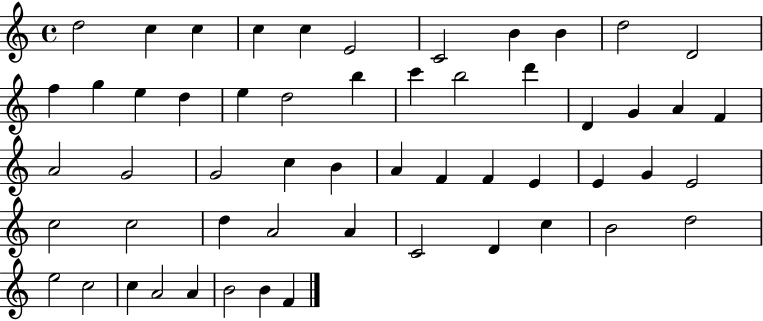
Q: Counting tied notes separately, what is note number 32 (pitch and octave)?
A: F4